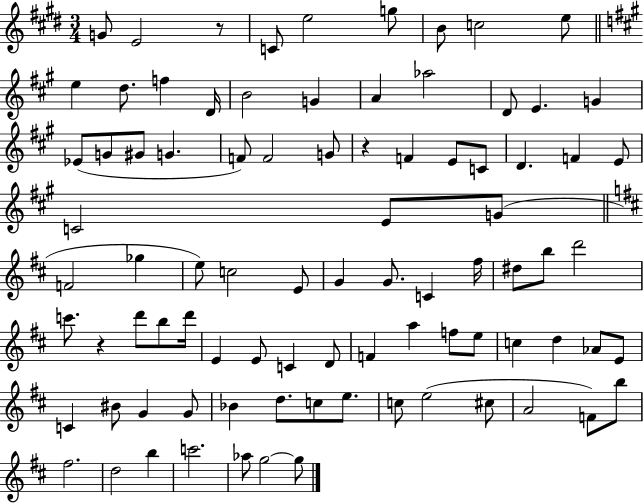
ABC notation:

X:1
T:
M:3/4
L:1/8
K:E
=G E4 z | =C e4 =g | B =c4 e ||
K:A
e2 d3/2 =f2 D/2 | B4 =G2 | A2 _a4 | D E3 =G2 |
(_E =G ^G =G3 | =F) =F4 =G | z2 =F2 E =C | D3 =F2 E |
=C4 E (=G ||
K:D
=F4 _g2 | e) =c4 E | G2 G3/2 =C2 f/2 | ^d b =d'4 |
=c'3/2 z2 d' b d'/2 | E2 E =C2 D | =F2 a2 =f e | =c2 d2 _A E |
=C2 ^B G2 G | _B2 d3/2 =c e3/2 | =c (e4 ^c | A4 =F) b |
f6 | d4 b2 | =c'6 | _a g4- g |]